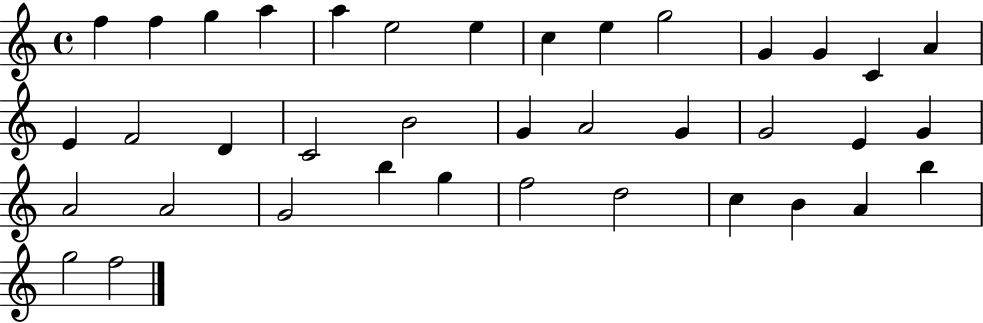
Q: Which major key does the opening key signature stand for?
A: C major